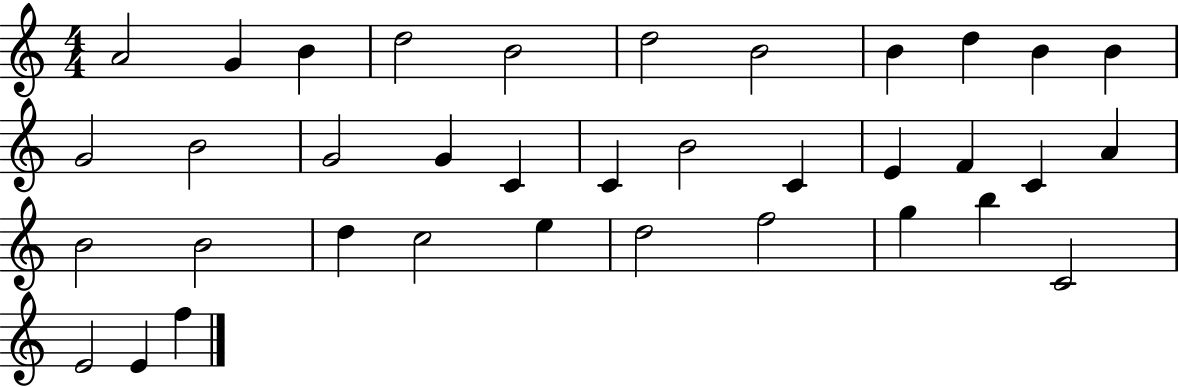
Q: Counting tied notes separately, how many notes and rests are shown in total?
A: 36